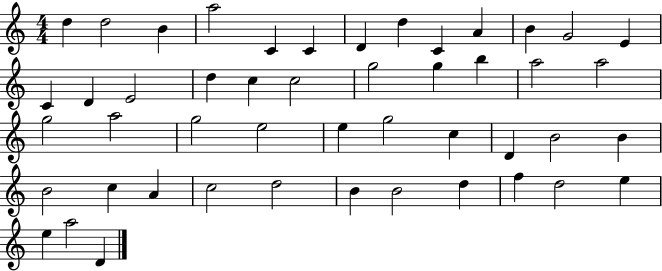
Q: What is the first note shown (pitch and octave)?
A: D5